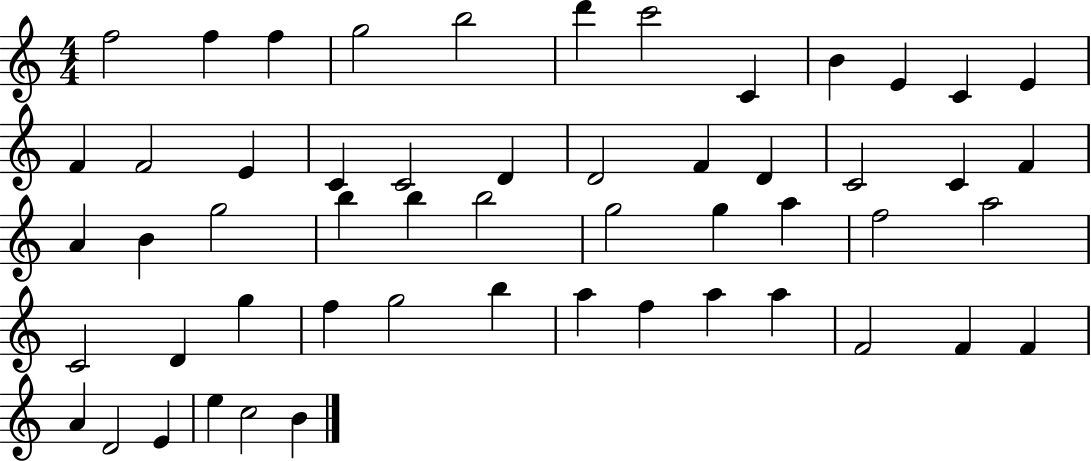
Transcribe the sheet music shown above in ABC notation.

X:1
T:
M:4/4
L:1/8
K:C
f4 f2 f2 | g4 b4 | d'2 c'4 C2 | B2 E2 C2 E2 |
F2 F4 E2 | C2 C4 D2 | D4 F2 D2 | C4 C2 F2 |
A2 B2 g4 | b2 b2 b4 | g4 g2 a2 | f4 a4 |
C4 D2 g2 | f2 g4 b2 | a2 f2 a2 a2 | F4 F2 F2 |
A2 D4 E2 | e2 c4 B2 |]